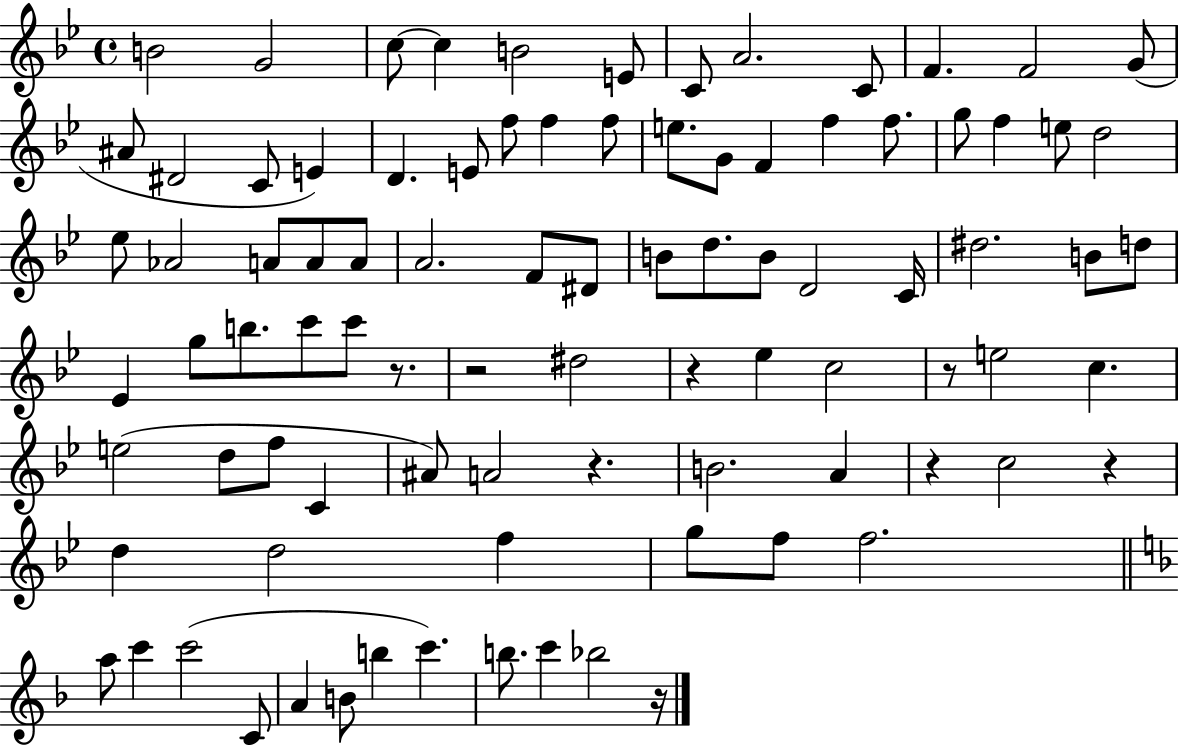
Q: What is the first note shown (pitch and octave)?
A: B4